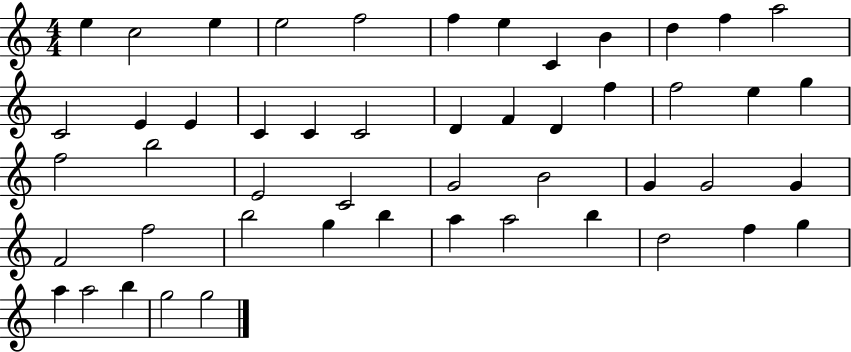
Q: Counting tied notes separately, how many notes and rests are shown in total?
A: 50